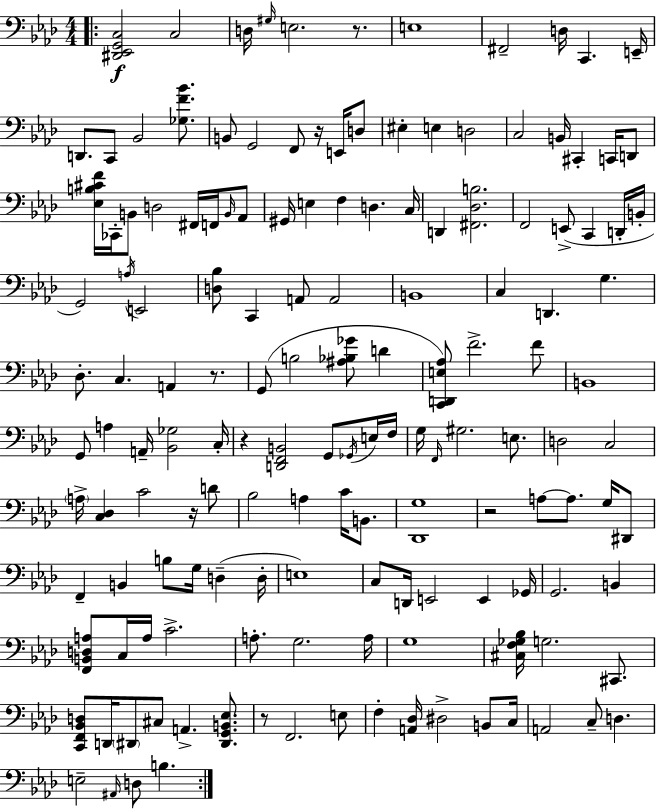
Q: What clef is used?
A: bass